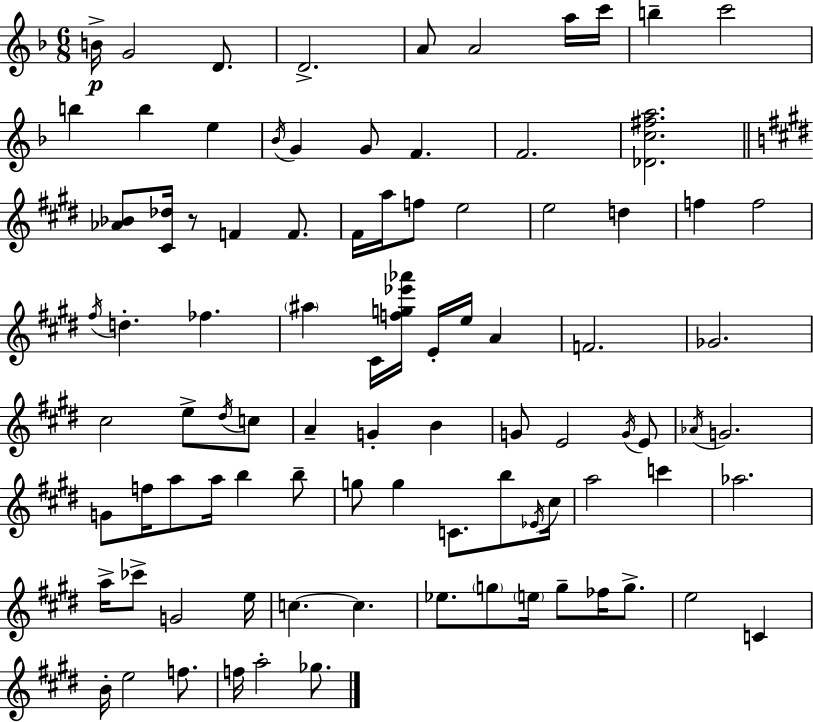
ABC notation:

X:1
T:
M:6/8
L:1/8
K:F
!p!!accent!=B/2 G4 D3/2 | !accent!D6 | A A4 a/2 c'/2 | !tenuto!=b2 c'4 |
=b2 =b2 e2 | {/B/2} G2 G F3 | F6 | [_Dc^fa]6 ||
K:E
[_A_B] [C_d]/2 z =F2 =F3/2 | F/2 a/2 =f e4 | e4 =d2 | =f2 =f4 |
{/f/2} .=d3 _f3 | ^a2 C/2 [=f=g_e'_a']/2 .=E/2 =e/2 =A2 | =F6 | _G6 |
c4 !accent!e {/d/2} =c | !tenuto!A2 .=G2 B2 | =G E4 {/=G/2} E | {/_A/2} =G6 |
=G =f/2 a a/2 b2 !tenuto!b | =g =g2 =C3/2 b {/_E/2} ^c/2 | a4 =c'2 | _a6 |
!accent!a/2 !accent!_c' =G4 e/2 | =c3- =c3 | _e3/2 =g =e/2 !tenuto!=g _f/2 !accent!=g3/2 | e4 =C2 |
.B/2 e4 =f3/2 | =f/2 .a4 _g3/2 |]